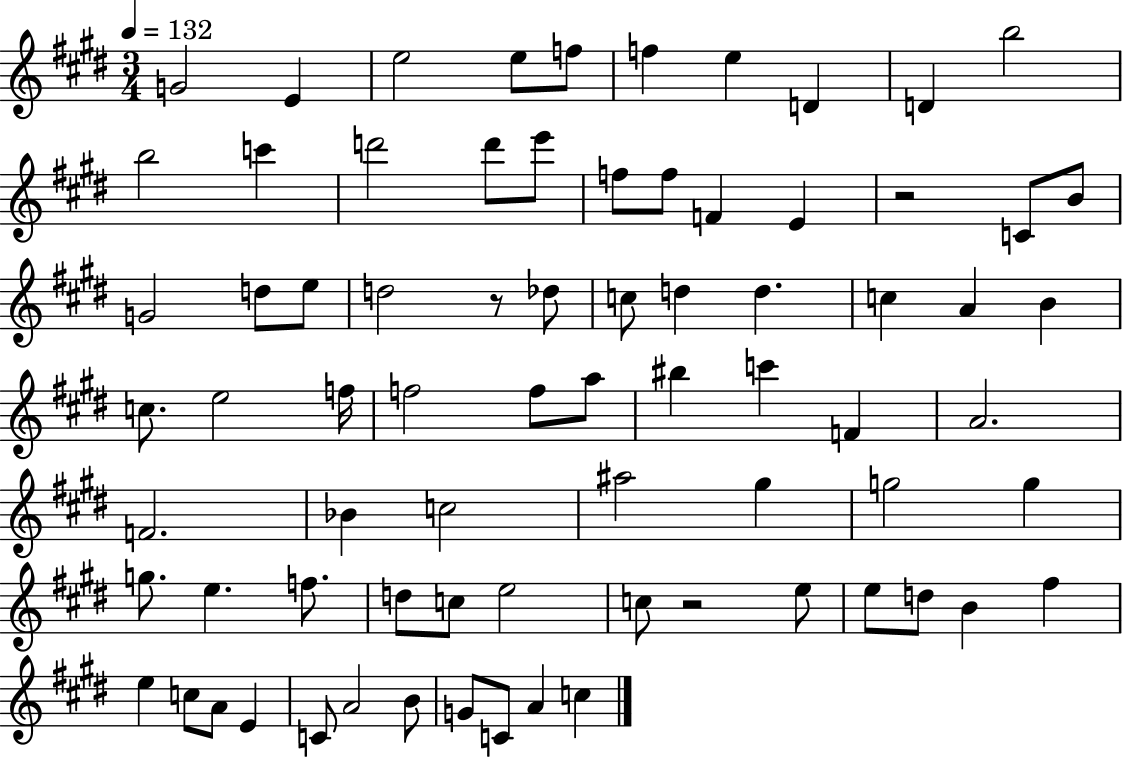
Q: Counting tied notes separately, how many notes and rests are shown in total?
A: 75